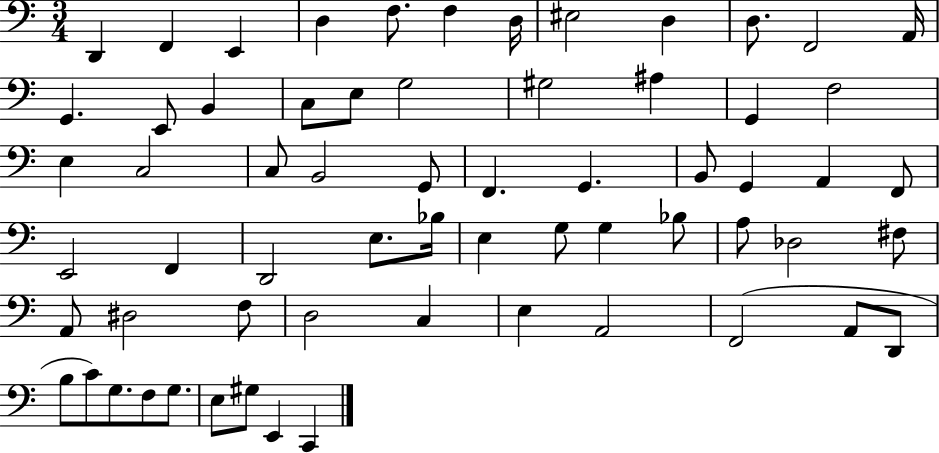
X:1
T:
M:3/4
L:1/8
K:C clef=bass
D,,2 F,,2 E,,2 | D,2 F,3/2 F,2 D,/2 | ^E,4 D,2 | D,3/2 F,,4 A,,/2 |
G,,3 E,, B,,2 | C, E, G,4 | ^G,4 ^A,2 | G,,2 F,4 |
E,2 C,4 | C, B,,4 G,, | F,,3 G,,3 | B,, G,,2 A,,2 F,, |
E,,4 F,,2 | D,,4 E,3/2 _B,/2 | E,2 G, G,2 _B, | A, _D,4 ^F, |
A,, ^D,4 F, | D,4 C,2 | E,2 A,,4 | (F,,4 A,, D,, |
B, C) G,3/2 F, G,3/2 | E, ^G, E,,2 C,,2 |]